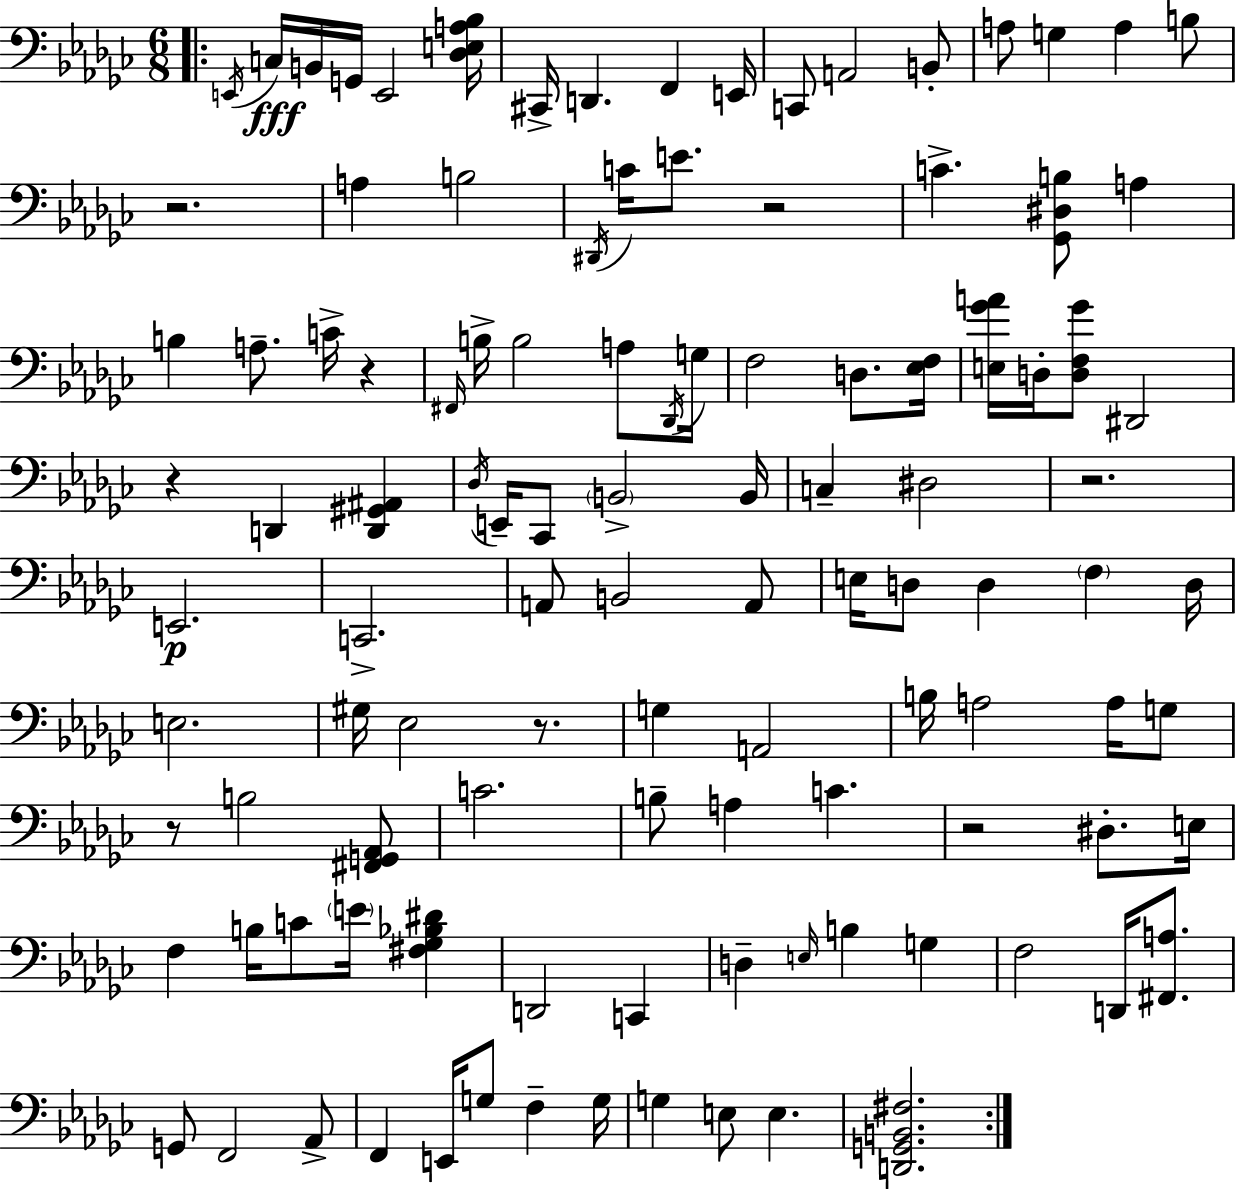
{E2/s} C3/s B2/s G2/s E2/h [Db3,E3,A3,Bb3]/s C#2/s D2/q. F2/q E2/s C2/e A2/h B2/e A3/e G3/q A3/q B3/e R/h. A3/q B3/h {D#2/s} C4/s E4/e. R/h C4/q. [Gb2,D#3,B3]/e A3/q B3/q A3/e. C4/s R/q {F#2/s} B3/s B3/h A3/e {Db2/s} G3/s F3/h D3/e. [Eb3,F3]/s [E3,Gb4,A4]/s D3/s [D3,F3,Gb4]/e D#2/h R/q D2/q [D2,G#2,A#2]/q {Db3/s} E2/s Cb2/e B2/h B2/s C3/q D#3/h R/h. E2/h. C2/h. A2/e B2/h A2/e E3/s D3/e D3/q F3/q D3/s E3/h. G#3/s Eb3/h R/e. G3/q A2/h B3/s A3/h A3/s G3/e R/e B3/h [F#2,G2,Ab2]/e C4/h. B3/e A3/q C4/q. R/h D#3/e. E3/s F3/q B3/s C4/e E4/s [F#3,Gb3,Bb3,D#4]/q D2/h C2/q D3/q {E3/s} B3/q G3/q F3/h D2/s [F#2,A3]/e. G2/e F2/h Ab2/e F2/q E2/s G3/e F3/q G3/s G3/q E3/e E3/q. [D2,G2,B2,F#3]/h.